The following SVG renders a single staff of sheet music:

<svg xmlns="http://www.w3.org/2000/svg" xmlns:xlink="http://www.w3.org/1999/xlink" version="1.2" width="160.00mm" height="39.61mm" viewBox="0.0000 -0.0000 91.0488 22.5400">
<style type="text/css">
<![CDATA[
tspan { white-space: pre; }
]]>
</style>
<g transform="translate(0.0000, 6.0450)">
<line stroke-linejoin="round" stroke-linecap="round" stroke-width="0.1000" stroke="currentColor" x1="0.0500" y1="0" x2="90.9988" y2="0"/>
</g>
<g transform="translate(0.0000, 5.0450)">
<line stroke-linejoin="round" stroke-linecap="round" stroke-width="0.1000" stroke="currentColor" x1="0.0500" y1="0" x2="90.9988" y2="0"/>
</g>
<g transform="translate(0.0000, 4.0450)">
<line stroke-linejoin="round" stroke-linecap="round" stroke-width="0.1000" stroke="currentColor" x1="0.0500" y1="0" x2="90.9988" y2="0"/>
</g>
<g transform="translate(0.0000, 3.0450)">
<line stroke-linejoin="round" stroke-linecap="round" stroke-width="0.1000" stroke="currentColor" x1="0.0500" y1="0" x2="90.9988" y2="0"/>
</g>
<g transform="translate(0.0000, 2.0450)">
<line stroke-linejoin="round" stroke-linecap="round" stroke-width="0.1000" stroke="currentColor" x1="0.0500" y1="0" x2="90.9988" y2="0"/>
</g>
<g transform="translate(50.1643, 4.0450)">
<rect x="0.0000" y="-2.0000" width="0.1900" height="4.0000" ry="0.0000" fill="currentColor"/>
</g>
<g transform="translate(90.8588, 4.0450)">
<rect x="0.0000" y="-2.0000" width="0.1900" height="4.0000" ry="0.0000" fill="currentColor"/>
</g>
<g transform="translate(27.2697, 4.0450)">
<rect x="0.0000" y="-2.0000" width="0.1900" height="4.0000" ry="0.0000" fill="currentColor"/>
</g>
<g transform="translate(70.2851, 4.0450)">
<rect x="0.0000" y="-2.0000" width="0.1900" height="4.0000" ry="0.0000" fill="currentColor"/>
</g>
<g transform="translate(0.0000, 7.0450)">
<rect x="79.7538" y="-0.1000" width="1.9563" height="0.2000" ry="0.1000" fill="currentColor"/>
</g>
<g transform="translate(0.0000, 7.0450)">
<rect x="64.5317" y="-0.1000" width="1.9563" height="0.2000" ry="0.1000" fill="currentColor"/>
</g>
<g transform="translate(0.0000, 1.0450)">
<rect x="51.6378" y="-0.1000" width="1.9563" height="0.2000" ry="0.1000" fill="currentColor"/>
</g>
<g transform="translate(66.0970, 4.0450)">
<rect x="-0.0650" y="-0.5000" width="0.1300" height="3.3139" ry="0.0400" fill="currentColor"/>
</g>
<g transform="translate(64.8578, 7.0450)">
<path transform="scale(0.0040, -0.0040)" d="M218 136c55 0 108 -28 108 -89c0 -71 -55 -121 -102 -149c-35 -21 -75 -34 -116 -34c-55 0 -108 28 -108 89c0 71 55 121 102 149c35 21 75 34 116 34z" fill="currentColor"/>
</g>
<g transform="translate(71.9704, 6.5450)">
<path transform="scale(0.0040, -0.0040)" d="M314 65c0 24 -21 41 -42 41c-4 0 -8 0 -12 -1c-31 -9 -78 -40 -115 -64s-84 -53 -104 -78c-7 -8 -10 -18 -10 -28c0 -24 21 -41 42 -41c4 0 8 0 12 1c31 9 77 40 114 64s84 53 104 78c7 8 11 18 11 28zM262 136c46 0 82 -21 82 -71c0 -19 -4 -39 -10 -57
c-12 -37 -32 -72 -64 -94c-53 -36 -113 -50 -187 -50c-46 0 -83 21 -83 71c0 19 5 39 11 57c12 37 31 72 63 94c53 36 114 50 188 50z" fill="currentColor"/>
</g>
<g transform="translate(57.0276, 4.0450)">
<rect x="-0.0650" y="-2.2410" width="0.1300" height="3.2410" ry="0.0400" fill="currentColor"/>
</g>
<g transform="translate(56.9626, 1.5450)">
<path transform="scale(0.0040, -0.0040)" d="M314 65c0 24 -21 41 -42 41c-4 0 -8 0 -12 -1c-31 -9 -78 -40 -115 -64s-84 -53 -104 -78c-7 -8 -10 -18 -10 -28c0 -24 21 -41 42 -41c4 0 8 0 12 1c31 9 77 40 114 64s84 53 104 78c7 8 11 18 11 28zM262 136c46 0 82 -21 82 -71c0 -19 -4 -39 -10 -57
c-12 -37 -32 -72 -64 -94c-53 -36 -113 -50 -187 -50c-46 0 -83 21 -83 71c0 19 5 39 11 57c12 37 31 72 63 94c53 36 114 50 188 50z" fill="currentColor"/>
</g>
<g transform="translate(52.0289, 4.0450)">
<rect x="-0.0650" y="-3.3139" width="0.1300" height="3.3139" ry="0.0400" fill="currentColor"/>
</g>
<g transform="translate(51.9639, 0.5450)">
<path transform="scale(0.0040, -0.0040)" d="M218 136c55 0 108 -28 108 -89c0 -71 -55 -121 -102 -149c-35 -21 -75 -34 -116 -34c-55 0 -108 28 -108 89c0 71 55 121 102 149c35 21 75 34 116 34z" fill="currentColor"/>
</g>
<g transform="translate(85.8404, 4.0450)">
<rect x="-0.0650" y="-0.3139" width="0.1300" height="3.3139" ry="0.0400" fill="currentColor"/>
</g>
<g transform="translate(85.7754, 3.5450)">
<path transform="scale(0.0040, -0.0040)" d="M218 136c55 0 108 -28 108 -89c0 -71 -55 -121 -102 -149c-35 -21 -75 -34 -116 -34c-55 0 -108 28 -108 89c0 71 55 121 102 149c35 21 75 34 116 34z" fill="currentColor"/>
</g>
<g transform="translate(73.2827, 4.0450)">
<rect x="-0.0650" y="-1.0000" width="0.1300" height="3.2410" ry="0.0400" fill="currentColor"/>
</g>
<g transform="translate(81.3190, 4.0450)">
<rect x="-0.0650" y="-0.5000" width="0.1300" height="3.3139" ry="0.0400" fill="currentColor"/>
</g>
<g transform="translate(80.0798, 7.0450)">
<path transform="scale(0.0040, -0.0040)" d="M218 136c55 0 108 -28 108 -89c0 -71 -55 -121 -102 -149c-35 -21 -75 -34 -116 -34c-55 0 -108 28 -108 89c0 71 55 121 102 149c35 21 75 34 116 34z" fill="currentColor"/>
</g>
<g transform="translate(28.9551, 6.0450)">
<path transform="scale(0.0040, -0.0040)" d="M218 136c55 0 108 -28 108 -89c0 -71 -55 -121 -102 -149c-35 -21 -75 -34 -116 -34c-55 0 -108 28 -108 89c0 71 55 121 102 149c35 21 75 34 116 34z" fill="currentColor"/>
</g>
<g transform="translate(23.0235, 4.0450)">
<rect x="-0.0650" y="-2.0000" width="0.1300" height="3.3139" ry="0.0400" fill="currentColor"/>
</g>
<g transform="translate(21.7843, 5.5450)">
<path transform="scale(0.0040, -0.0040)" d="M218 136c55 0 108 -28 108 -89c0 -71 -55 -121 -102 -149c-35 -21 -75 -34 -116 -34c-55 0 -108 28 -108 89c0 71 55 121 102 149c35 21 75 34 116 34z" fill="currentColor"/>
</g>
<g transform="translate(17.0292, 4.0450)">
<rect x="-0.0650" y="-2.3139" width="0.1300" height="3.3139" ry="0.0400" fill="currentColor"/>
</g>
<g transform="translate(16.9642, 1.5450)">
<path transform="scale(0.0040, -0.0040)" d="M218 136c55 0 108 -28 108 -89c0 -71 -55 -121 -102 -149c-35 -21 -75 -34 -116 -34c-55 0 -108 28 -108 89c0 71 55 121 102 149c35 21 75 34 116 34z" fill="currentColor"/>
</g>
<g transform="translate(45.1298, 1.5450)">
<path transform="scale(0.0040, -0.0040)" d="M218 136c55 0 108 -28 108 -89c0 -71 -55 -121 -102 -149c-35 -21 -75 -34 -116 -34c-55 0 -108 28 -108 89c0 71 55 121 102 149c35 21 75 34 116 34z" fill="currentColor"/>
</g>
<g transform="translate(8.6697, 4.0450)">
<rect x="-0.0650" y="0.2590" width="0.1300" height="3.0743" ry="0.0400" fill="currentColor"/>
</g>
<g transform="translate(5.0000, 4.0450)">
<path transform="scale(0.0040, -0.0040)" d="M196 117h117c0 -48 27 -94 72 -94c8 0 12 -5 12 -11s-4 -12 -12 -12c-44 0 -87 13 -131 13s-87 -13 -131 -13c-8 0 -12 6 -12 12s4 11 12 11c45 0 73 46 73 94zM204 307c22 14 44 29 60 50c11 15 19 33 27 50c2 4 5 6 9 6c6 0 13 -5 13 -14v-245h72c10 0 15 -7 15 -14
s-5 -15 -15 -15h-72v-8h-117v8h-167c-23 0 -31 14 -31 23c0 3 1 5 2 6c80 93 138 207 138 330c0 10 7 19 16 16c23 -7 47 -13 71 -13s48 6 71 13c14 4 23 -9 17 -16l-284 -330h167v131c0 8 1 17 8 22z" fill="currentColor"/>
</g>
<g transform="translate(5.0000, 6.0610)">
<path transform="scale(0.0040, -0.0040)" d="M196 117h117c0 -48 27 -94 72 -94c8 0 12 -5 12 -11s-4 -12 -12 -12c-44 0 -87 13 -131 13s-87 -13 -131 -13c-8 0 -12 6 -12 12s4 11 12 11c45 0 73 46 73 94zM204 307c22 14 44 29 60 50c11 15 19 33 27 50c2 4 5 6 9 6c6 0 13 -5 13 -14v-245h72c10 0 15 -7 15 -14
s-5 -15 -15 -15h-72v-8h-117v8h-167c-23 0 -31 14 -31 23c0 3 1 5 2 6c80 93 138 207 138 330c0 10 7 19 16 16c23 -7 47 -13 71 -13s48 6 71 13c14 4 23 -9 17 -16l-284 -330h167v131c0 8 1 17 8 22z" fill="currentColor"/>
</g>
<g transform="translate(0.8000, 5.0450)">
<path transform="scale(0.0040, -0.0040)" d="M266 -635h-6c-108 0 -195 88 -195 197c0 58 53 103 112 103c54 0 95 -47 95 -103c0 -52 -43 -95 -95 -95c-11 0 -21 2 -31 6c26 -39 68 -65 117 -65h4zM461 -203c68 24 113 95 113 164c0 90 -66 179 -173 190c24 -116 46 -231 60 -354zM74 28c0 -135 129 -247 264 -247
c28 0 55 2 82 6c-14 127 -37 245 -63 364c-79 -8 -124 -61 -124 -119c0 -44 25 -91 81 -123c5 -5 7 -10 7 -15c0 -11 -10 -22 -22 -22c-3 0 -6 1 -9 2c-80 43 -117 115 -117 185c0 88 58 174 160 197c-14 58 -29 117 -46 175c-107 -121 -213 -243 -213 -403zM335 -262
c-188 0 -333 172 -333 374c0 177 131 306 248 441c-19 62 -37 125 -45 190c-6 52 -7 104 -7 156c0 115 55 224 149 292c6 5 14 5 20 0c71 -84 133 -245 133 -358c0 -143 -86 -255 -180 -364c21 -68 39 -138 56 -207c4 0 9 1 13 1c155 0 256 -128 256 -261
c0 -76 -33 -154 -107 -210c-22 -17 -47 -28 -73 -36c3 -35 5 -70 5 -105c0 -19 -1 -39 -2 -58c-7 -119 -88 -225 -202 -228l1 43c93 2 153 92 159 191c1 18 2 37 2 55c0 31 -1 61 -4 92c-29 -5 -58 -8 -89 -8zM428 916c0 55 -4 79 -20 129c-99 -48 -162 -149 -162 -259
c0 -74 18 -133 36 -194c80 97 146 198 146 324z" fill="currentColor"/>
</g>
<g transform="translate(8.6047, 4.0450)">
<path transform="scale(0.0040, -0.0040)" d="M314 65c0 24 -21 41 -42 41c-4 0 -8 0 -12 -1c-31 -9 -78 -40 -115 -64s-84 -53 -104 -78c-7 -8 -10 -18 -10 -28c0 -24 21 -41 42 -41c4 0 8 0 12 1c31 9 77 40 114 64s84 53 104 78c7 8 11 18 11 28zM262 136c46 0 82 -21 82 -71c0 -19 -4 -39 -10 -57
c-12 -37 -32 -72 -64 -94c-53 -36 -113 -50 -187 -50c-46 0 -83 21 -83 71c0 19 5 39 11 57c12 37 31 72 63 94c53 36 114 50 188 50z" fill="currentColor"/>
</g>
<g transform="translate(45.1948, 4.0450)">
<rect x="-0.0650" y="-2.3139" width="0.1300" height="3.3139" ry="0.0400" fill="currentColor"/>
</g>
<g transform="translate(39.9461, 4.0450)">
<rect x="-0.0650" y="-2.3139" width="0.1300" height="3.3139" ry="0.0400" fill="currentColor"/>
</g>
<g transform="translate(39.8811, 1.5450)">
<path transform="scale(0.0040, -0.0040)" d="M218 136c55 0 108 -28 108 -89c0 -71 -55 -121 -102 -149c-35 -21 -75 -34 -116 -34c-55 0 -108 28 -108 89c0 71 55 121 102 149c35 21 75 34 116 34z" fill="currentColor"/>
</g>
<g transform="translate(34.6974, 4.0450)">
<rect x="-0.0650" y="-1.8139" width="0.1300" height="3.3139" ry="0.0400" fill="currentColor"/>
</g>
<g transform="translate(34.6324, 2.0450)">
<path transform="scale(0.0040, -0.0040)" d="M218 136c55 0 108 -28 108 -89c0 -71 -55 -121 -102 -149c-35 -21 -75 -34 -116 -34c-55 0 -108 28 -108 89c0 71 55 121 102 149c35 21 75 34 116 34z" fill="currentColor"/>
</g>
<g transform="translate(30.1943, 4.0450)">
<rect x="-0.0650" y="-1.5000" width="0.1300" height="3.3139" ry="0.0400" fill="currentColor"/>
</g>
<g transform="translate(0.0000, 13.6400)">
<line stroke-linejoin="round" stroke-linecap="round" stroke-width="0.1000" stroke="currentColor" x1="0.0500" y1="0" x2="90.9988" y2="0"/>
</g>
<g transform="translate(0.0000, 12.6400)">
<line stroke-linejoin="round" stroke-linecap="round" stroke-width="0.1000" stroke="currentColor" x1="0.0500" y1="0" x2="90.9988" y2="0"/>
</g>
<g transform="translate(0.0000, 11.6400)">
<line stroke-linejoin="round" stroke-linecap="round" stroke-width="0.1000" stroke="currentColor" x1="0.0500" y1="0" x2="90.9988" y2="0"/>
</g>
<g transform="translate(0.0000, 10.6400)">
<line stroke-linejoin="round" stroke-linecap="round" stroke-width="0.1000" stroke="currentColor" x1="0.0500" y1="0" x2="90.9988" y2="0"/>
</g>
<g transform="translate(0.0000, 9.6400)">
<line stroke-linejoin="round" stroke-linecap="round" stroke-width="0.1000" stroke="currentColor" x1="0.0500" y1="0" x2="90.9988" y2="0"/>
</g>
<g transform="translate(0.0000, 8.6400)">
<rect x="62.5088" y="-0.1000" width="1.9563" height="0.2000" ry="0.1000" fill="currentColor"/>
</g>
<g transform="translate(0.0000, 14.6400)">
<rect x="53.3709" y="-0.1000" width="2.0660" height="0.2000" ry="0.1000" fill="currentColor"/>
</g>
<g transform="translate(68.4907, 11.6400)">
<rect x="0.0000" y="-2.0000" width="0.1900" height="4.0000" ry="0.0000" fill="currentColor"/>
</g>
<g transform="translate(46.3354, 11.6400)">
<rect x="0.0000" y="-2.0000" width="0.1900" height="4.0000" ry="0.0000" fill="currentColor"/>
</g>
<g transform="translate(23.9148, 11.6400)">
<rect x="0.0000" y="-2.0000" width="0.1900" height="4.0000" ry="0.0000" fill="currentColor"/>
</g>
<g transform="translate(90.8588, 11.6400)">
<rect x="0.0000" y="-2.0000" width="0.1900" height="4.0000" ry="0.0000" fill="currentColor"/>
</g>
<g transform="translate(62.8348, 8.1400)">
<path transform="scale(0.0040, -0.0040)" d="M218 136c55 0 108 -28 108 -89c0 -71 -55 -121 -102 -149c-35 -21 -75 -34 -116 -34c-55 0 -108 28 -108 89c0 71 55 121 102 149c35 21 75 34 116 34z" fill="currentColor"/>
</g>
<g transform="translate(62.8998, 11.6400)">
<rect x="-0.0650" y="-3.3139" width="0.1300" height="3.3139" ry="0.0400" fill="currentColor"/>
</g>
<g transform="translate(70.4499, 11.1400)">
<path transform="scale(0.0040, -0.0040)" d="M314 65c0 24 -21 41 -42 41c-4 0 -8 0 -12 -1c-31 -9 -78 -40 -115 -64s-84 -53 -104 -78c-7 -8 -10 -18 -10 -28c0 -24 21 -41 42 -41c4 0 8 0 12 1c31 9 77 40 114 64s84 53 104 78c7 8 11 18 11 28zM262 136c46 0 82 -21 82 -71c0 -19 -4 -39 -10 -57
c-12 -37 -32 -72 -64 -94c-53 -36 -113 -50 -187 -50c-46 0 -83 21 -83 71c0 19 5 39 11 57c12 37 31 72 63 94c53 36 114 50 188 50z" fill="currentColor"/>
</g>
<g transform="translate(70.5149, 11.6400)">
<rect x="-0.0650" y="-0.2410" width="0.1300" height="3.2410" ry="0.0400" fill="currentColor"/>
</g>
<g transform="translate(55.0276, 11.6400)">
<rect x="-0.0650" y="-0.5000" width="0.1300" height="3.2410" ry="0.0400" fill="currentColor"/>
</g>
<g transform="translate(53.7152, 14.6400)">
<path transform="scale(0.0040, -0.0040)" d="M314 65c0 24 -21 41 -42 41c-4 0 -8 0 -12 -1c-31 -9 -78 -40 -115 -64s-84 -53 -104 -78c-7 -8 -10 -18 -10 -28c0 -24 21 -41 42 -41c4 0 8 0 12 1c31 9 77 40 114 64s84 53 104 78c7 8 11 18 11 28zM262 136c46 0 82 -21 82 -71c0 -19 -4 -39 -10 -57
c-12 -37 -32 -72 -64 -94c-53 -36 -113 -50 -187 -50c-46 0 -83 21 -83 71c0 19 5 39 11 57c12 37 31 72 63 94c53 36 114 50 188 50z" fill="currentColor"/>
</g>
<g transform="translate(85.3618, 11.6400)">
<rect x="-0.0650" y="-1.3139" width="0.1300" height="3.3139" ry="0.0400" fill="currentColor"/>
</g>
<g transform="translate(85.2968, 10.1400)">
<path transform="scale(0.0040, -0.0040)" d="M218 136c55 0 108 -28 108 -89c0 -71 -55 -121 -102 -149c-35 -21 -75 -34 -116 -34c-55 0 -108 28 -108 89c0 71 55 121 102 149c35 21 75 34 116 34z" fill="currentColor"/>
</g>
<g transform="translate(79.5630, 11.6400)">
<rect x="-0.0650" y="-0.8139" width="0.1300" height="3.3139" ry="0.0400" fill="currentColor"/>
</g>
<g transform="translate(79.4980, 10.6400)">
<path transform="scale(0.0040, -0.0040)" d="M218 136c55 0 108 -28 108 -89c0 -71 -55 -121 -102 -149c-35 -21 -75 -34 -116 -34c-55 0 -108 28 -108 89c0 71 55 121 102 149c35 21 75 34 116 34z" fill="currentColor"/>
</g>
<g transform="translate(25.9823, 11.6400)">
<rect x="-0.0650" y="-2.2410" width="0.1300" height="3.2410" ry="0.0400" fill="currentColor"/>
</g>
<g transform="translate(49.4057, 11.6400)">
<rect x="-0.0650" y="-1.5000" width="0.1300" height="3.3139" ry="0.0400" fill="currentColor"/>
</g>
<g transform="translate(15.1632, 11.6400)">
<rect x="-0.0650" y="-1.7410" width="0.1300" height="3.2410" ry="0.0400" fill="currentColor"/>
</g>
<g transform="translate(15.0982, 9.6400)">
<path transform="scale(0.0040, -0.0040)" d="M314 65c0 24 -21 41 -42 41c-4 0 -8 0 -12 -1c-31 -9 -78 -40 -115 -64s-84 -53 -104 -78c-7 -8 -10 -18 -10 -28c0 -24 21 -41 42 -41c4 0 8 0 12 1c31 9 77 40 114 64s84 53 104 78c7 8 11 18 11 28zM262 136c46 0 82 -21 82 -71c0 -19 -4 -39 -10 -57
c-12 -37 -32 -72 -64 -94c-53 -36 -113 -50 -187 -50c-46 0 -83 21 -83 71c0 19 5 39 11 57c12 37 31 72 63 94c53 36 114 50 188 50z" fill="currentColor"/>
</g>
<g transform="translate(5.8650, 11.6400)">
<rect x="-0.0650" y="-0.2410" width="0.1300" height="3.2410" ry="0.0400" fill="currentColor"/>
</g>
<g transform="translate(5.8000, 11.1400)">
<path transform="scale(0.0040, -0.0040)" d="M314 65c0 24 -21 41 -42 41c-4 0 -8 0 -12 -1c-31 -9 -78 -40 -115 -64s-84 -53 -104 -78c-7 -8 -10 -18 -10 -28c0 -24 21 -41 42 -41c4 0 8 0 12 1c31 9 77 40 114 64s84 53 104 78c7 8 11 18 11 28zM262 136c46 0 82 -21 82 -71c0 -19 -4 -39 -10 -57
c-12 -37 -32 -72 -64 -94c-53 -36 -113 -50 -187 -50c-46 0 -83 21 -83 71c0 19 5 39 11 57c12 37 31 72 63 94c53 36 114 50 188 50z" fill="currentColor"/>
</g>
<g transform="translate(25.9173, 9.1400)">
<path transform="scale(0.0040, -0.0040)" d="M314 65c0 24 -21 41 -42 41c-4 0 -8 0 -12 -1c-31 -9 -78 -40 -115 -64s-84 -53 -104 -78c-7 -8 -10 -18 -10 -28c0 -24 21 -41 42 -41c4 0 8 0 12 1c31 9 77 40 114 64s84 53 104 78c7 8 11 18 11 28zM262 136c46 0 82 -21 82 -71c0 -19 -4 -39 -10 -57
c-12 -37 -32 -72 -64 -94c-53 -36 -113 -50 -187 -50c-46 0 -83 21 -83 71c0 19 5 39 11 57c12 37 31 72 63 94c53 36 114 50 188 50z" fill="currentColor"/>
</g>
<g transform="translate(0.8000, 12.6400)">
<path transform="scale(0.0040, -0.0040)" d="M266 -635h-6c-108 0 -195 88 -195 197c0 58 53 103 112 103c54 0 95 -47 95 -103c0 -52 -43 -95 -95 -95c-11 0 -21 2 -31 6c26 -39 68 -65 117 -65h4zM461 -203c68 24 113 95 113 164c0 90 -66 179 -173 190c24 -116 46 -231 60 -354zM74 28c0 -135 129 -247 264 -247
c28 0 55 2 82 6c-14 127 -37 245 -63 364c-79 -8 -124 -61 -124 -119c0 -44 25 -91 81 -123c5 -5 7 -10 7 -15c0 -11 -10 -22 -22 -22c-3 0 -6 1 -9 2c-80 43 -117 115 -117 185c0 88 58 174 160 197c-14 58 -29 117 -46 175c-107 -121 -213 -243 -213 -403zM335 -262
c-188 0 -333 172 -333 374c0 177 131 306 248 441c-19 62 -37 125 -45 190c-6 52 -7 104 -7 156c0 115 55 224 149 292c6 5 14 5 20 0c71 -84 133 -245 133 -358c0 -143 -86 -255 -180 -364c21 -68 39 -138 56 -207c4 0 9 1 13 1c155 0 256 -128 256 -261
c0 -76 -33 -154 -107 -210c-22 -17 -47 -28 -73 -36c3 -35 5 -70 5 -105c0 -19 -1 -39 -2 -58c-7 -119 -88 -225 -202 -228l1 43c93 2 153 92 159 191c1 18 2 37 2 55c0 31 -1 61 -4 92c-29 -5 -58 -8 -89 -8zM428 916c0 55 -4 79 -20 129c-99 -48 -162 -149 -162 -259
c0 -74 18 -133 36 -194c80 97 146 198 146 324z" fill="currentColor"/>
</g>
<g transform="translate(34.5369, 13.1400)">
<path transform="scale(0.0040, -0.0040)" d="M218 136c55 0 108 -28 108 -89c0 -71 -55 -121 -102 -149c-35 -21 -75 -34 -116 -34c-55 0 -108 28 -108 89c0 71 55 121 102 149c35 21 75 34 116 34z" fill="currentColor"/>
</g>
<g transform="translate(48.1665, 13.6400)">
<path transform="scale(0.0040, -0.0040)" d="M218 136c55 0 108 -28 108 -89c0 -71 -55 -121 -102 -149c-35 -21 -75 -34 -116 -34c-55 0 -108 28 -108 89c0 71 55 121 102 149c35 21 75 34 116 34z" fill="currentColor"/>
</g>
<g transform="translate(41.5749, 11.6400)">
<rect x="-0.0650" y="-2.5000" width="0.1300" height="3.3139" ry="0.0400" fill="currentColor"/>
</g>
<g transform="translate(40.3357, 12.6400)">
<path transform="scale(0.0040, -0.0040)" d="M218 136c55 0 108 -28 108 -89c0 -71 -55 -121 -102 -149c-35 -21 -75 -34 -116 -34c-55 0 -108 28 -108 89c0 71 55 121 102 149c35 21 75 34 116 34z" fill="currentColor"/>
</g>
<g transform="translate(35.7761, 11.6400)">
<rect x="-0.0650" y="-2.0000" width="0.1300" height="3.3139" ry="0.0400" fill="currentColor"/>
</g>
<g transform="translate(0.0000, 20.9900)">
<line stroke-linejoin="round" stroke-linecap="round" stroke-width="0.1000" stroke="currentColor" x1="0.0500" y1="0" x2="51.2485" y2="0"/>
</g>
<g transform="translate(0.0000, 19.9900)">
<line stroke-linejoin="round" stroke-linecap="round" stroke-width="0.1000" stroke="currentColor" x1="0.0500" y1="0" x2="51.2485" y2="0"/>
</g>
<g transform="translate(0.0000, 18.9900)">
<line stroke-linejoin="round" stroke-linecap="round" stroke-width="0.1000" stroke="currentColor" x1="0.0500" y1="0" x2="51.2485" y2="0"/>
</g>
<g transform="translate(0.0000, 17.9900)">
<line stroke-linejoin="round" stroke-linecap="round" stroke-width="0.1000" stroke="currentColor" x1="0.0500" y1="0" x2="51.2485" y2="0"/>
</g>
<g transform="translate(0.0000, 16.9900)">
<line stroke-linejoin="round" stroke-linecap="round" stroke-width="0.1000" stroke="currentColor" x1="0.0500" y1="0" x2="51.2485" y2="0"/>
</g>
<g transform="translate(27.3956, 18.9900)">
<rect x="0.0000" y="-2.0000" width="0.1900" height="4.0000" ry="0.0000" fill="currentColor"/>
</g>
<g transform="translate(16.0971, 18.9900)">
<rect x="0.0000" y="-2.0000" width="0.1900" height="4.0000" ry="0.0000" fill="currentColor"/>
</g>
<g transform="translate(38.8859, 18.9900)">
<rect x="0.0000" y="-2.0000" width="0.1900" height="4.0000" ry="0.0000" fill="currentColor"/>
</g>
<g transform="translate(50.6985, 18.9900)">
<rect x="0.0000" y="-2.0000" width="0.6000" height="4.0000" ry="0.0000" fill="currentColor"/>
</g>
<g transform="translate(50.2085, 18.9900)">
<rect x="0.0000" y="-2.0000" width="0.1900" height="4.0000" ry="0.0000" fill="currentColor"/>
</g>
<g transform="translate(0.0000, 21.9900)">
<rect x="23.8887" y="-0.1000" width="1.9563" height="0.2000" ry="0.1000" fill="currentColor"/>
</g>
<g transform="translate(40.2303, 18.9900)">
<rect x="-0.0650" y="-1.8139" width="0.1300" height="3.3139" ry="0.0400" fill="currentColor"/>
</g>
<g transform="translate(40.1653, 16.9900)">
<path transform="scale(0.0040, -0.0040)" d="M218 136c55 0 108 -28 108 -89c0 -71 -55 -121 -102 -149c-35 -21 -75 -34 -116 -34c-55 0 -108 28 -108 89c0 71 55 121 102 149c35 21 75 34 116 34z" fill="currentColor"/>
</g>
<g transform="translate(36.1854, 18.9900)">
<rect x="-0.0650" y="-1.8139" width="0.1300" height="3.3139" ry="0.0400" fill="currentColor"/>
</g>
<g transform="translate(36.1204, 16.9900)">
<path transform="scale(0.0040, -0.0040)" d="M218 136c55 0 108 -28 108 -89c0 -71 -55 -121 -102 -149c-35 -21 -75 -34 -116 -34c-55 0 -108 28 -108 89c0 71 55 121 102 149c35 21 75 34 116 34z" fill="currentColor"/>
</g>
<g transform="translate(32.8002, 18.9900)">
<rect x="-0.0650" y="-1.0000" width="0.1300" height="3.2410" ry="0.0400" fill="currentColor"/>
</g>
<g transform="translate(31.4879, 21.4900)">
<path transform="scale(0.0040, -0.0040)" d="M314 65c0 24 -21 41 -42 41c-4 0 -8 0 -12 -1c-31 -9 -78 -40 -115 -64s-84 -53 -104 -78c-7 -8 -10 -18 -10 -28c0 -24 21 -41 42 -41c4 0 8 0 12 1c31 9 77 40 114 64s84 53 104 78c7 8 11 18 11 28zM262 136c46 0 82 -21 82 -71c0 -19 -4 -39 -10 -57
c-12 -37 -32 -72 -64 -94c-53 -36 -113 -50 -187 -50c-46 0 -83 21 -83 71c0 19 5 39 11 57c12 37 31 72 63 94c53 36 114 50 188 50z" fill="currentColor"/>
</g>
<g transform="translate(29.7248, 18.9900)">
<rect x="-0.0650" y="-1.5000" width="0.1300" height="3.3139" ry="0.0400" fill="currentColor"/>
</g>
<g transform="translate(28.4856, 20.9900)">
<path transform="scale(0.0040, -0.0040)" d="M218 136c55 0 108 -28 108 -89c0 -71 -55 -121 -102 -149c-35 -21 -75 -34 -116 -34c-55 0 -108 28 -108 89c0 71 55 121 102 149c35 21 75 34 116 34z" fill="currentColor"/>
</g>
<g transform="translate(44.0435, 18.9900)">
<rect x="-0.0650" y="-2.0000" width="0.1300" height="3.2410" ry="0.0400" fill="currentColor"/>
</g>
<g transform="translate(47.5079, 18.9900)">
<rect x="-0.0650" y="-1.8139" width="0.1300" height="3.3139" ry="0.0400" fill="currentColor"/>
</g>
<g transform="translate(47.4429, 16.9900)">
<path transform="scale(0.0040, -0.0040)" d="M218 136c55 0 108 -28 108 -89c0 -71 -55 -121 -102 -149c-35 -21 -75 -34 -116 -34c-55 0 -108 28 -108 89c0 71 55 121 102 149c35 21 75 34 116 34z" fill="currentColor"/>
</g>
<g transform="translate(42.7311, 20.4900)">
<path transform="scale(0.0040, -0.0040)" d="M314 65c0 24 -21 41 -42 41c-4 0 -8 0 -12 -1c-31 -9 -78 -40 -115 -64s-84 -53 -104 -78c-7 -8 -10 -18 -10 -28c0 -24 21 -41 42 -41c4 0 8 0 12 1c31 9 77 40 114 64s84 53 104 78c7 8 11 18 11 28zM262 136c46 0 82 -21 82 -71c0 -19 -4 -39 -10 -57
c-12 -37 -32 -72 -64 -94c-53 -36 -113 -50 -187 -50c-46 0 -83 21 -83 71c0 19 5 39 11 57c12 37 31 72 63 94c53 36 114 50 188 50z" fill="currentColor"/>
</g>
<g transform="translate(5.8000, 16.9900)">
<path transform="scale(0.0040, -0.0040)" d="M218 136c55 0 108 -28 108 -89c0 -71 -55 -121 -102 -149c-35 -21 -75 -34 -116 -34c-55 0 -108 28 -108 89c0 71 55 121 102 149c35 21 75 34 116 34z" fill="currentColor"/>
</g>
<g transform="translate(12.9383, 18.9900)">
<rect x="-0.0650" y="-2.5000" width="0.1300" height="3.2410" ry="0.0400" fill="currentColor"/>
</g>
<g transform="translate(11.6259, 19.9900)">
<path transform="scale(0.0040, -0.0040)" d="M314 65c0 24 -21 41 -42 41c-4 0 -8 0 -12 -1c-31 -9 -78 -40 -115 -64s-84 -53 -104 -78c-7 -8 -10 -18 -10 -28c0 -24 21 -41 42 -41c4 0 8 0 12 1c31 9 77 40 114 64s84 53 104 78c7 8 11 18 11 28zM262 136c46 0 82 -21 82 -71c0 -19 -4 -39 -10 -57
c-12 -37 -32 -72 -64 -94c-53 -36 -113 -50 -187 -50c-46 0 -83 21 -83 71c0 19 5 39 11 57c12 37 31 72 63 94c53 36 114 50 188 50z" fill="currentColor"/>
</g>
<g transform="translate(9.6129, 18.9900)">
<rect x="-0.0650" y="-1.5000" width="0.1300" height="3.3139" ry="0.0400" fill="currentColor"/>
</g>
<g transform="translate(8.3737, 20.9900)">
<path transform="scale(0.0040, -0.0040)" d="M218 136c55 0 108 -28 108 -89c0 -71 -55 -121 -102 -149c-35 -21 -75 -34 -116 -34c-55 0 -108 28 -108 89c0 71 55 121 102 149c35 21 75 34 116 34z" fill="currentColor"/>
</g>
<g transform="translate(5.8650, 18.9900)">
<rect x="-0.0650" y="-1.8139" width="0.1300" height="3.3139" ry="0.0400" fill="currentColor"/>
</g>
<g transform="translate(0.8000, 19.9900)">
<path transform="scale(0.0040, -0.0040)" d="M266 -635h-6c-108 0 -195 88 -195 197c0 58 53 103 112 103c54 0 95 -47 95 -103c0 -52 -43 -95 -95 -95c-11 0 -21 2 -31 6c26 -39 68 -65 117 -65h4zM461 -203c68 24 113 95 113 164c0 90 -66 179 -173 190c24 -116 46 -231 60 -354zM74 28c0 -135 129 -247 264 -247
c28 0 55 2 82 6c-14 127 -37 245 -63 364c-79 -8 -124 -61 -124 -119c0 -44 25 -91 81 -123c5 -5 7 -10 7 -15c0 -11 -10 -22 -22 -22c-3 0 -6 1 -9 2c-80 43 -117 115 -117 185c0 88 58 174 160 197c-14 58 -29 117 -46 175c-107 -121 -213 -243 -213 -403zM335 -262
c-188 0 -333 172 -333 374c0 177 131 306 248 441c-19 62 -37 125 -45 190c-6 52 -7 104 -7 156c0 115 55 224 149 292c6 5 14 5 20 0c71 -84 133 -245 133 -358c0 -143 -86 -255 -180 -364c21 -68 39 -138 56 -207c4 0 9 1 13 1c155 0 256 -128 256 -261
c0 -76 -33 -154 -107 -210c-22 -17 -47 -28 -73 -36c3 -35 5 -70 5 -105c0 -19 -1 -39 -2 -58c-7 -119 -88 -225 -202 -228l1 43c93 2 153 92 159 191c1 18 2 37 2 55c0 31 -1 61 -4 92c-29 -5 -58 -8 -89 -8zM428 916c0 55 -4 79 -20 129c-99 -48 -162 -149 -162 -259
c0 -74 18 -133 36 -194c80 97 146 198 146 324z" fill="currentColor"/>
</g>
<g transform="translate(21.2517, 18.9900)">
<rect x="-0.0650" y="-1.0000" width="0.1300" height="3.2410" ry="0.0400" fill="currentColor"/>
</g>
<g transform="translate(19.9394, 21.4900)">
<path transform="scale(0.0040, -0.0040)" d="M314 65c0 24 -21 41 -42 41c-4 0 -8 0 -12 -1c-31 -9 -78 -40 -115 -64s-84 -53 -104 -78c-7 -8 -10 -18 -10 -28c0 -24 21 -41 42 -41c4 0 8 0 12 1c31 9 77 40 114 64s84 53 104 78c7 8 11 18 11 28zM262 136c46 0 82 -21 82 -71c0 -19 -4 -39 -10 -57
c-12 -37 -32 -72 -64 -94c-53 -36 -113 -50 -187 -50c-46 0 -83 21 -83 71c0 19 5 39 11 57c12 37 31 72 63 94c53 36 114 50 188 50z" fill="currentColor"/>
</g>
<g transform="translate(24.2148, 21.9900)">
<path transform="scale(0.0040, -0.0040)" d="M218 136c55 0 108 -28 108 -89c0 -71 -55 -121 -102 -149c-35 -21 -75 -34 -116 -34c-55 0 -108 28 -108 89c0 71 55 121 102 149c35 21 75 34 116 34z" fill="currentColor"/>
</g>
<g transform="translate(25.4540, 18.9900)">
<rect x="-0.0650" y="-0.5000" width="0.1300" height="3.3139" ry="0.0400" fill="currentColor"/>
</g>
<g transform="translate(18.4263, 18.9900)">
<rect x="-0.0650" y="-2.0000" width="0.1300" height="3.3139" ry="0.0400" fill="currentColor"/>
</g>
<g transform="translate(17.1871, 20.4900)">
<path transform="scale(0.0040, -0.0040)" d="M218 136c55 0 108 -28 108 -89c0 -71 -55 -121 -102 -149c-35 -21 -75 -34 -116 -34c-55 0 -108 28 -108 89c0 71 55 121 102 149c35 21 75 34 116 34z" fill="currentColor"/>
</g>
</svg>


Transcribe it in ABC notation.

X:1
T:
M:4/4
L:1/8
K:C
B4 g2 F2 | E2 f2 g2 g2 | b2 g4 C2 | D4 C2 c2 |
c4 f4 | g4 F2 G2 | E2 C4 b2 | c4 d2 e2 |
f2 E2 G4 | F2 D4 C2 | E2 D4 f2 | f2 F4 f2 |]